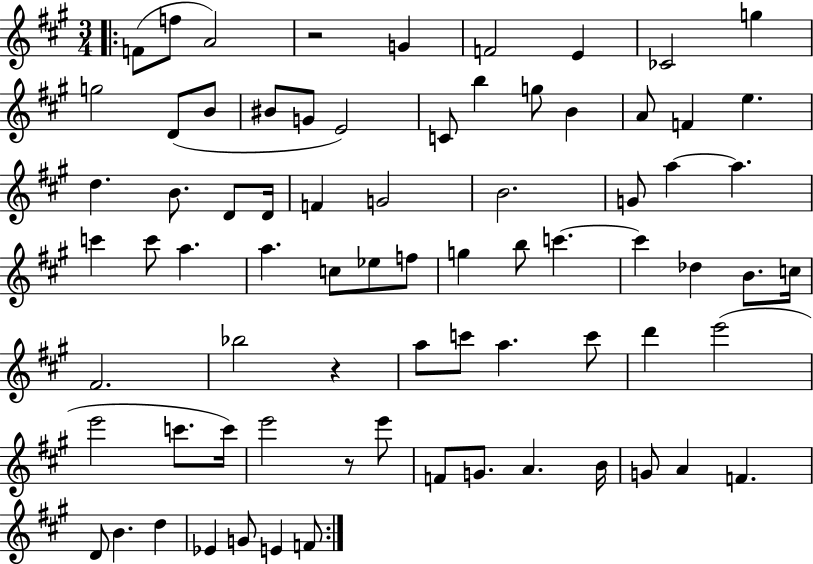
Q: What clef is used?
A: treble